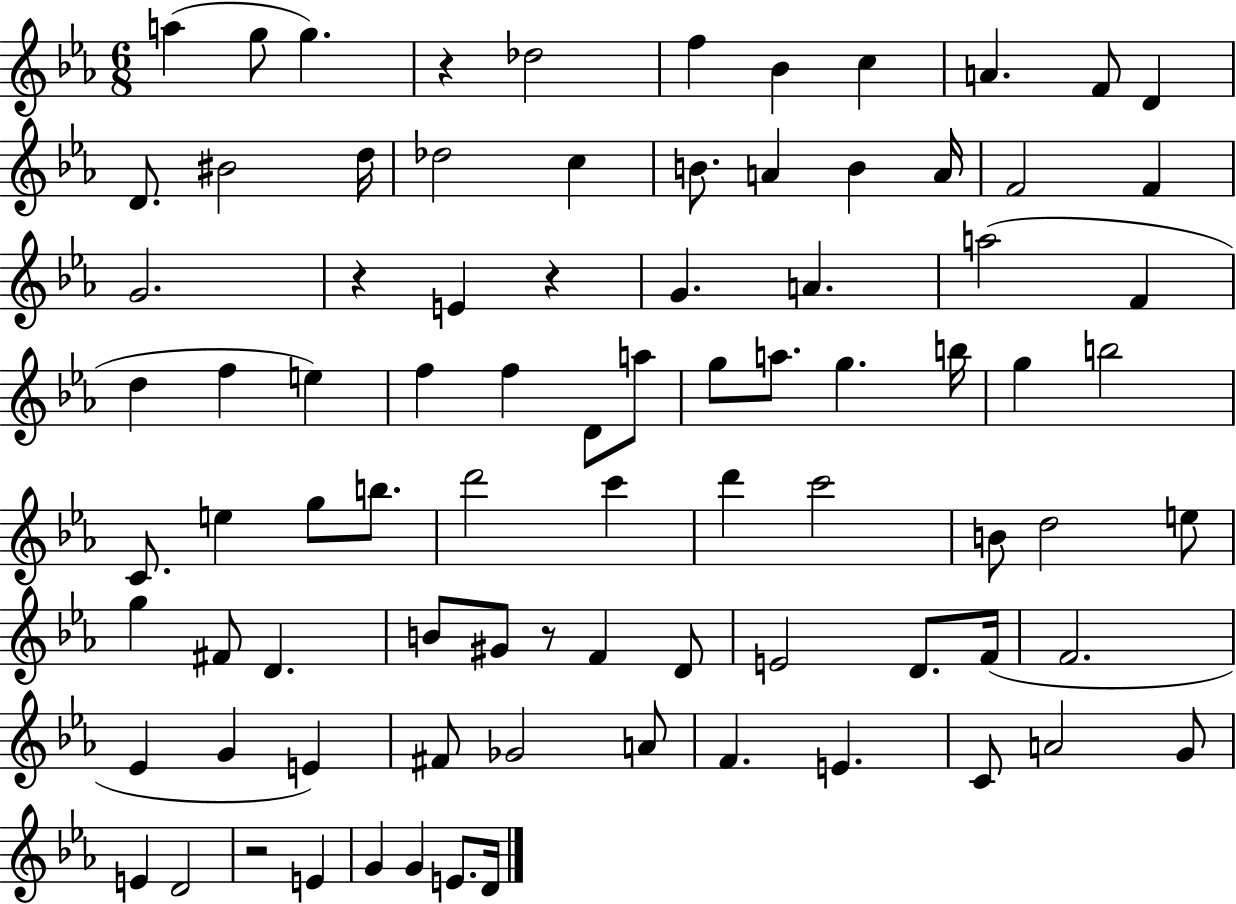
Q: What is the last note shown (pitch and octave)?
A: D4